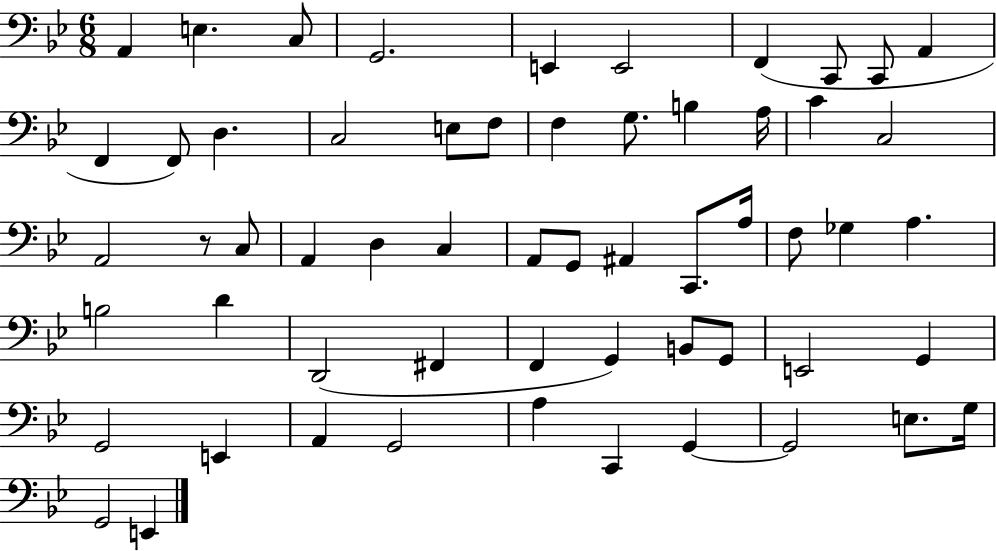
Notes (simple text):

A2/q E3/q. C3/e G2/h. E2/q E2/h F2/q C2/e C2/e A2/q F2/q F2/e D3/q. C3/h E3/e F3/e F3/q G3/e. B3/q A3/s C4/q C3/h A2/h R/e C3/e A2/q D3/q C3/q A2/e G2/e A#2/q C2/e. A3/s F3/e Gb3/q A3/q. B3/h D4/q D2/h F#2/q F2/q G2/q B2/e G2/e E2/h G2/q G2/h E2/q A2/q G2/h A3/q C2/q G2/q G2/h E3/e. G3/s G2/h E2/q